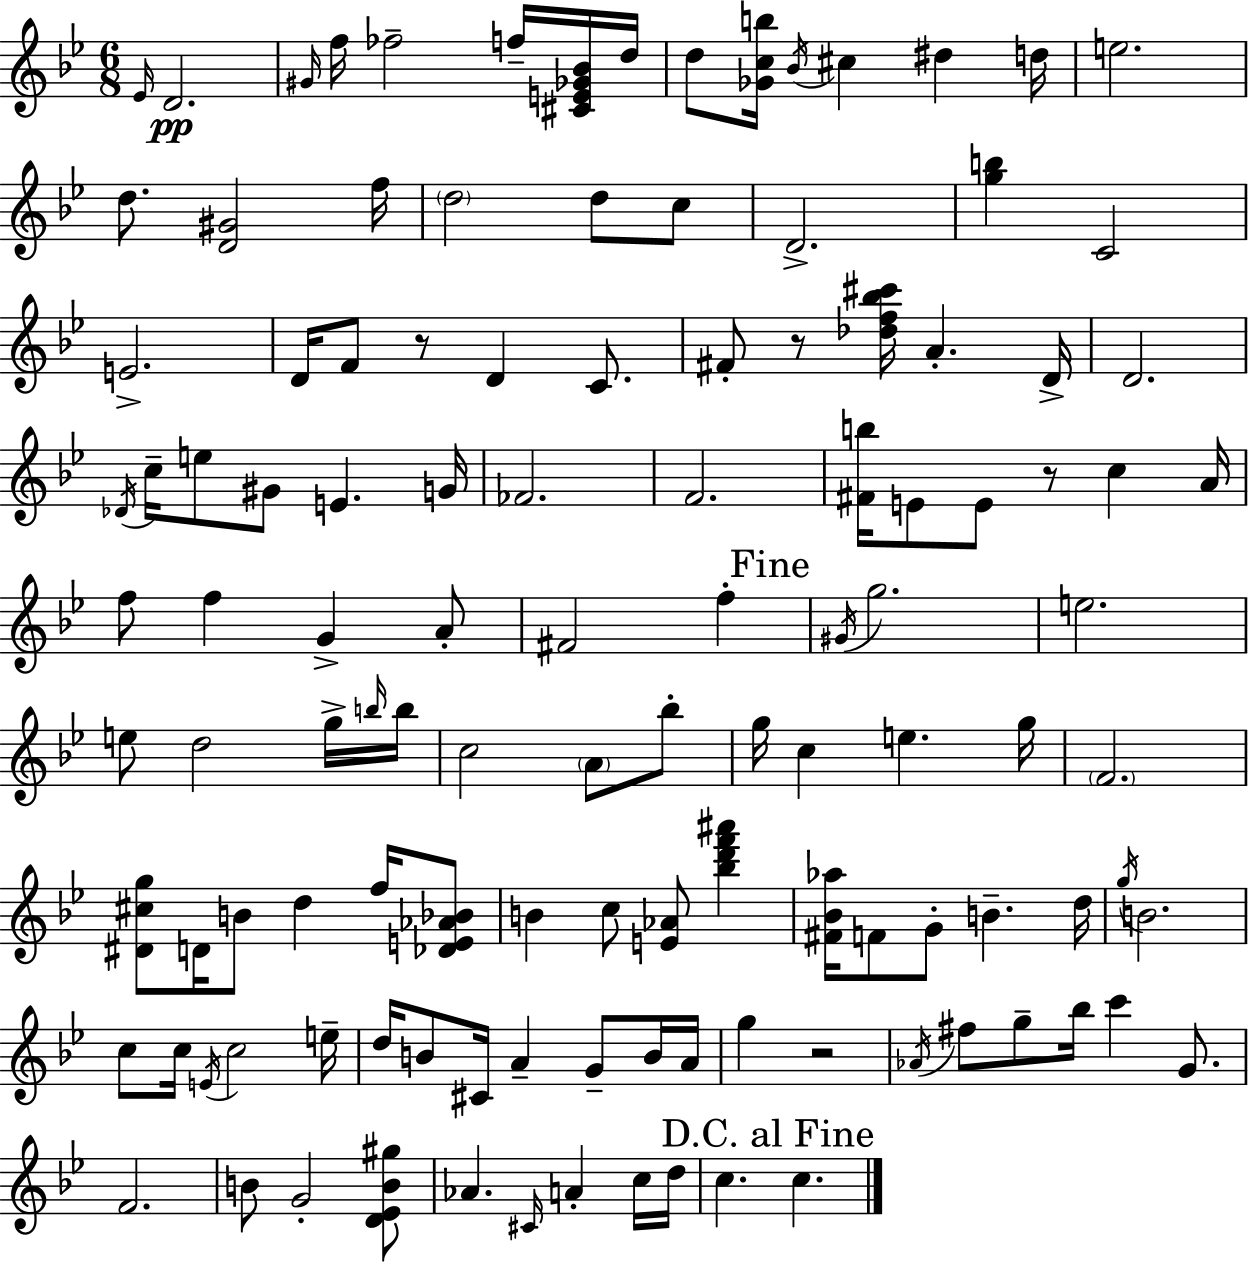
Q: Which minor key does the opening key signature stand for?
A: G minor